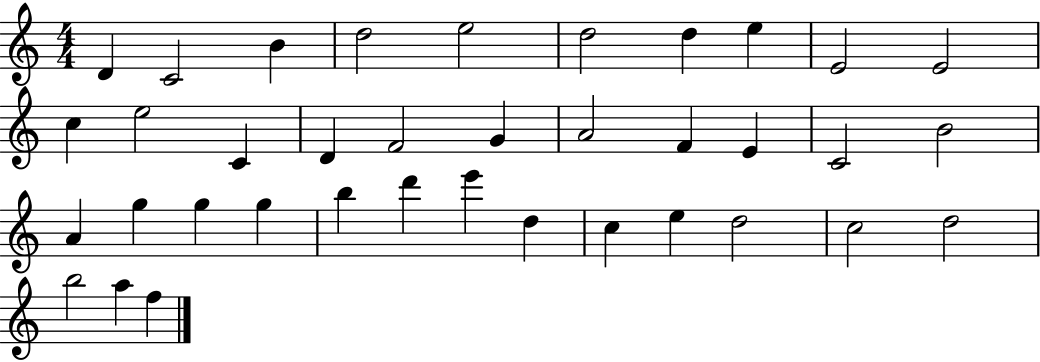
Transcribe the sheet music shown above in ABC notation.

X:1
T:
M:4/4
L:1/8
K:C
D2 C4 B2 | d4 e4 | d4 d2 e2 | E4 E4 |
c2 e4 C2 | D2 F4 G2 | A4 F2 E2 | C4 B4 |
A2 g2 g2 g2 | b2 d'2 e'2 d2 | c2 e2 d4 | c4 d4 |
b4 a2 f2 |]